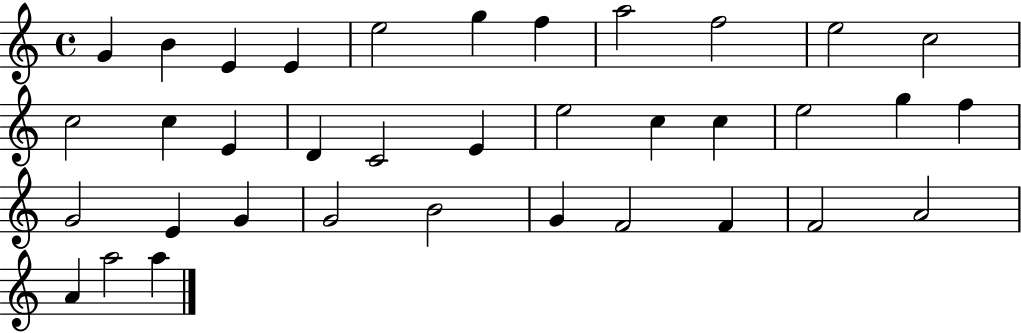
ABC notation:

X:1
T:
M:C
L:1/8
K:C
G2 B2 E2 E2 | e4 g2 f2 | a4 f4 | e4 c4 |
c4 c2 E2 | D2 C4 E2 | e4 c2 c2 | e4 g2 f2 |
G4 E2 G2 | G4 B4 | G2 F4 F2 | F4 A4 |
A2 a4 a2 |]